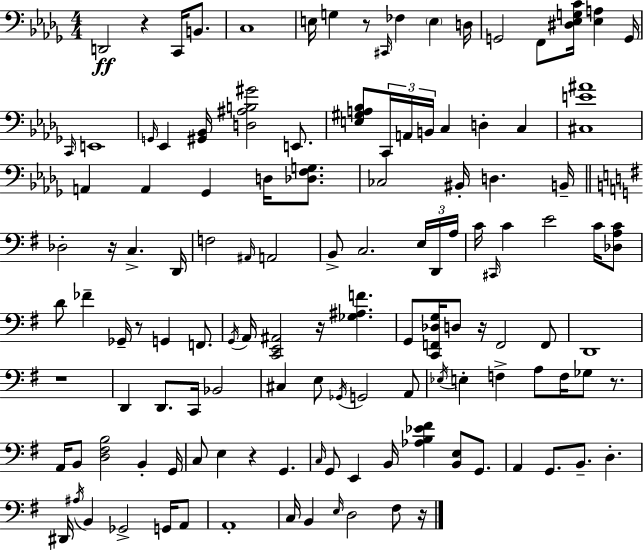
{
  \clef bass
  \numericTimeSignature
  \time 4/4
  \key bes \minor
  d,2\ff r4 c,16 b,8. | c1 | e16 g4 r8 \grace { cis,16 } fes4 \parenthesize e4 d16 | g,2 f,8 <dis ees g c'>16 <ees a>4 g,16 | \break \grace { c,16 } e,1 | \grace { g,16 } ees,4 <gis, bes,>16 <d ais b gis'>2 e,8. | <e gis a bes>8 \tuplet 3/2 { c,16 a,16 b,16 } c4 d4-. c4 | <cis e' ais'>1 | \break a,4 a,4 ges,4 d16 <des f g>8. | ces2 bis,16-. d4. b,16-- | \bar "||" \break \key e \minor des2-. r16 c4.-> d,16 | f2 \grace { ais,16 } a,2 | b,8-> c2. \tuplet 3/2 { e16 d,16 a16 } | c'16 \grace { cis,16 } c'4 e'2 c'16 <des a c'>8 | \break d'8 fes'4-- ges,16-- r8 g,4 f,8. | \acciaccatura { g,16 } a,16 <c, e, ais,>2 r16 <ges ais f'>4. | g,8 <c, f, des g>16 d8 r16 f,2 f,8 | d,1 | \break r1 | d,4 d,8. c,16 bes,2 | cis4 e8 \acciaccatura { ges,16 } g,2 a,8 | \acciaccatura { ees16 } e4-. f4-> a8 f16 ges8 r8. | \break a,16 b,8 <d fis b>2 b,4-. g,16 | c8 e4 r4 g,4. | \grace { c16 } g,8 e,4 b,16 <aes b ees' fis'>4 <b, e>8 g,8. | a,4 g,8. b,8.-- d4.-. | \break dis,16 \acciaccatura { ais16 } b,4 ges,2-> g,16 a,8 | a,1-. | c16 b,4 \grace { e16 } d2 fis8 r16 | \bar "|."
}